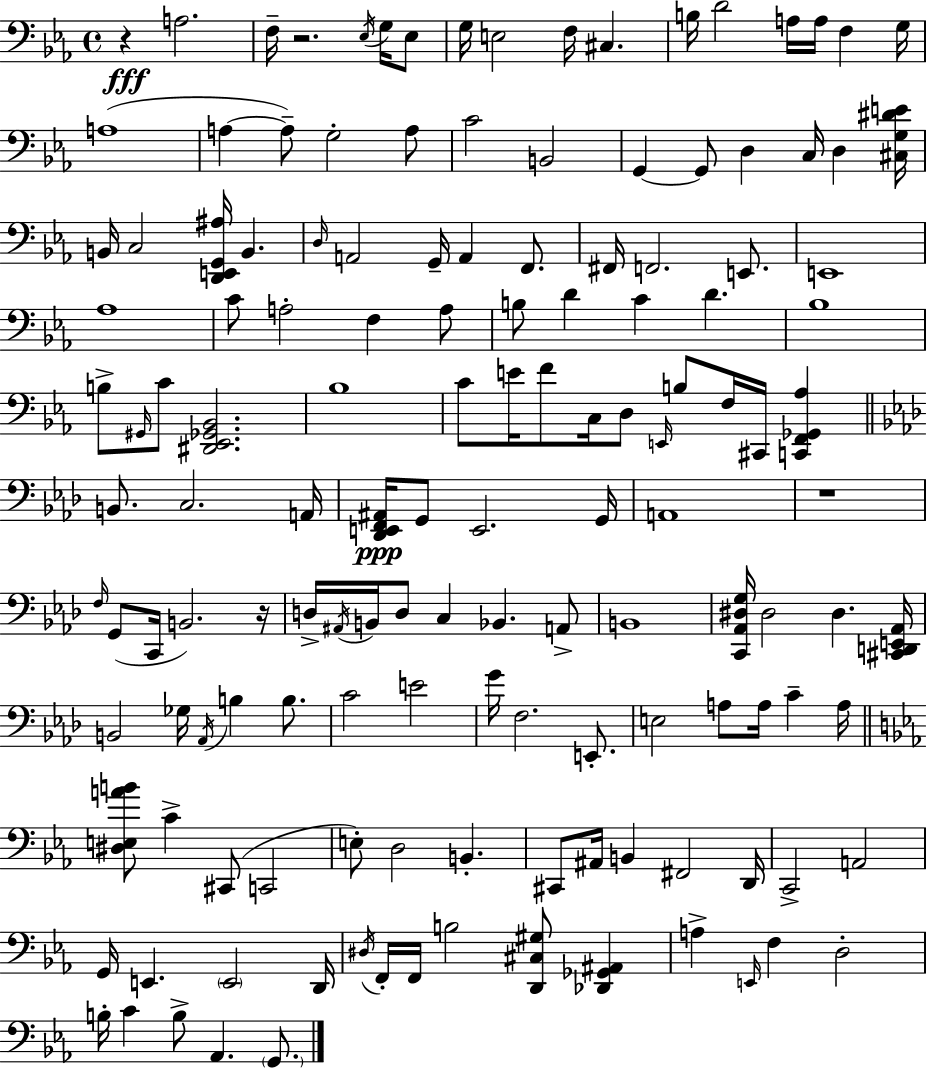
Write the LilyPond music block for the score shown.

{
  \clef bass
  \time 4/4
  \defaultTimeSignature
  \key c \minor
  r4\fff a2. | f16-- r2. \acciaccatura { ees16 } g16 ees8 | g16 e2 f16 cis4. | b16 d'2 a16 a16 f4 g16 | \break a1( | a4~ a8--) g2-. a8 | c'2 b,2 | g,4~ g,8 d4 c16 d4 <cis g dis' e'>16 | \break b,16 c2 <d, e, g, ais>16 b,4. | \grace { d16 } a,2 g,16-- a,4 f,8. | fis,16 f,2. e,8. | e,1 | \break aes1 | c'8 a2-. f4 a8 | b8 d'4 c'4 d'4. | bes1 | \break b8-> \grace { gis,16 } c'8 <dis, ees, ges, bes,>2. | bes1 | c'8 e'16 f'8 c16 d8 \grace { e,16 } b8 f16 cis,16 <c, f, ges, aes>4 | \bar "||" \break \key f \minor b,8. c2. a,16 | <des, e, f, ais,>16\ppp g,8 e,2. g,16 | a,1 | r1 | \break \grace { f16 }( g,8 c,16 b,2.) r16 | d16-> \acciaccatura { ais,16 } b,16 d8 c4 bes,4. a,8-> | b,1 | <c, aes, dis g>16 dis2 dis4. <cis, d, e, aes,>16 | \break b,2 ges16 \acciaccatura { aes,16 } b4 b8. | c'2 e'2 | g'16 f2. e,8.-. | e2 a8 a16 c'4-- a16 | \break \bar "||" \break \key ees \major <dis e a' b'>8 c'4-> cis,8( c,2 | e8-.) d2 b,4.-. | cis,8 ais,16 b,4 fis,2 d,16 | c,2-> a,2 | \break g,16 e,4. \parenthesize e,2 d,16 | \acciaccatura { dis16 } f,16-. f,16 b2 <d, cis gis>8 <des, ges, ais,>4 | a4-> \grace { e,16 } f4 d2-. | b16-. c'4 b8-> aes,4. \parenthesize g,8. | \break \bar "|."
}